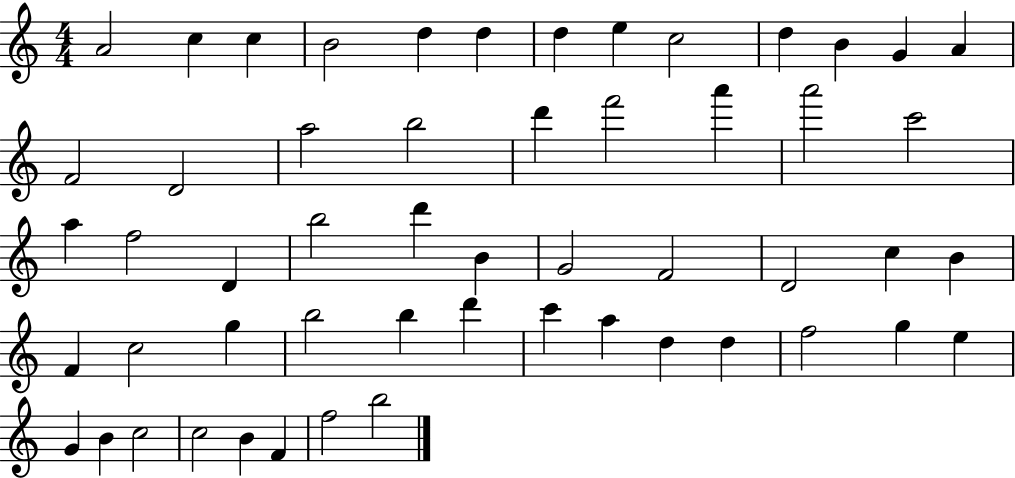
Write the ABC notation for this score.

X:1
T:
M:4/4
L:1/8
K:C
A4 c2 c2 | B4 d2 d2 | d2 e2 c4 | d2 B2 G2 A2 |
F4 D4 | a4 b4 | d'2 f'4 a'2 | a'4 c'4 |
a2 f4 D2 | b4 d'2 B2 | G4 F4 | D4 c2 B2 |
F2 c4 g2 | b4 b2 d'2 | c'2 a2 d2 d2 | f4 g2 e2 |
G2 B2 c4 | c4 B2 F2 | f4 b4 |]